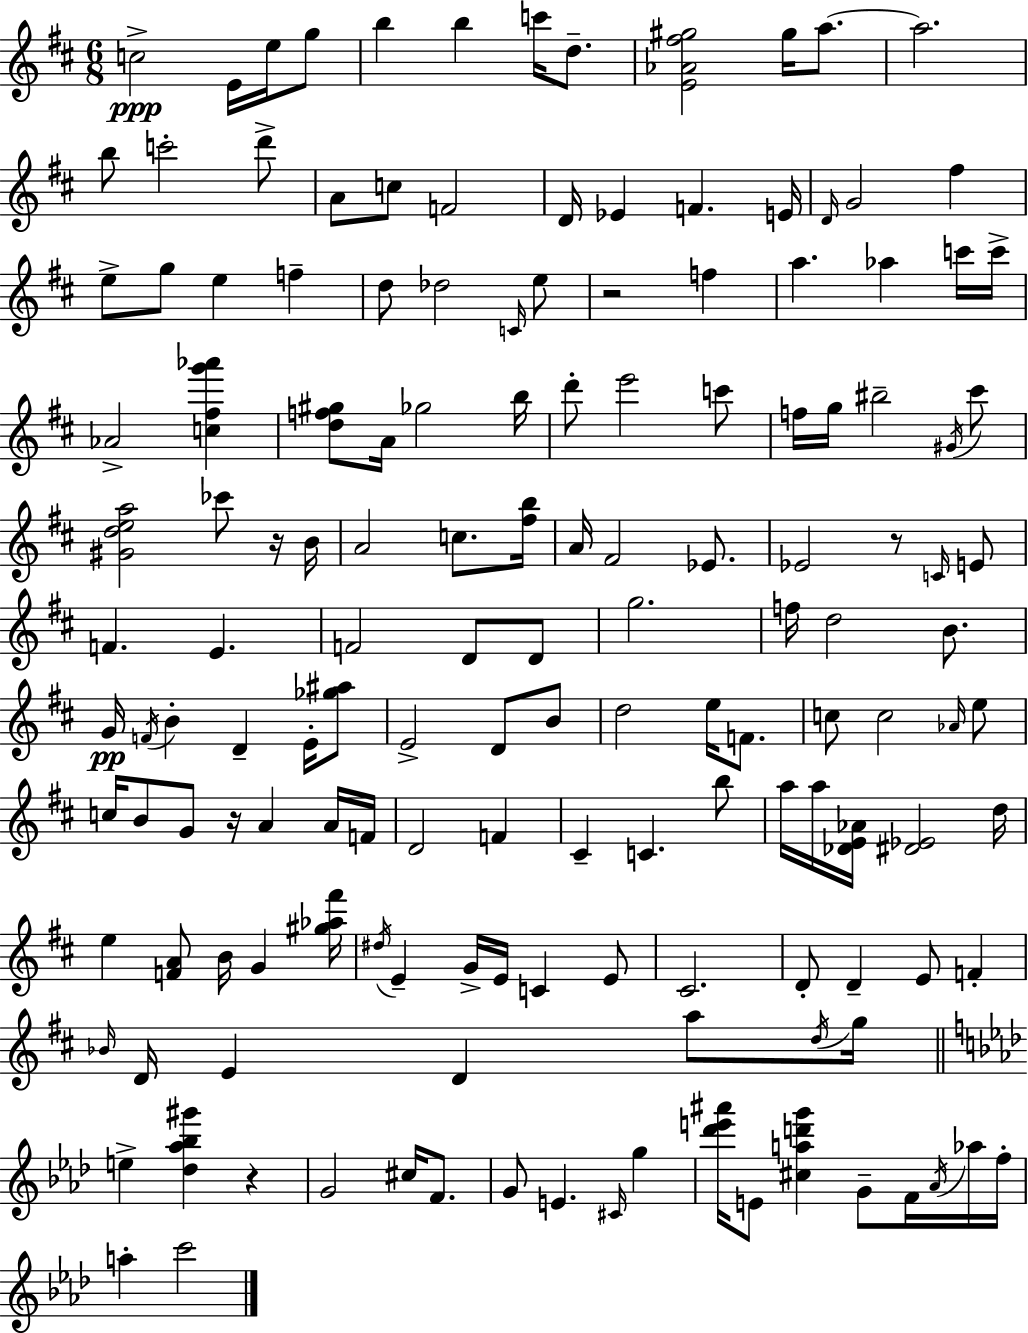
C5/h E4/s E5/s G5/e B5/q B5/q C6/s D5/e. [E4,Ab4,F#5,G#5]/h G#5/s A5/e. A5/h. B5/e C6/h D6/e A4/e C5/e F4/h D4/s Eb4/q F4/q. E4/s {D4/s} G4/h F#5/q E5/e G5/e E5/q F5/q D5/e Db5/h {C4/s} E5/e R/h F5/q A5/q. Ab5/q C6/s C6/s Ab4/h [C5,F#5,G6,Ab6]/q [D5,F5,G#5]/e A4/s Gb5/h B5/s D6/e E6/h C6/e F5/s G5/s B#5/h {G#4/s} C#6/e [G#4,D5,E5,A5]/h Cb6/e R/s B4/s A4/h C5/e. [F#5,B5]/s A4/s F#4/h Eb4/e. Eb4/h R/e {C4/s} E4/e F4/q. E4/q. F4/h D4/e D4/e G5/h. F5/s D5/h B4/e. G4/s {F4/s} B4/q D4/q E4/s [Gb5,A#5]/e E4/h D4/e B4/e D5/h E5/s F4/e. C5/e C5/h {Ab4/s} E5/e C5/s B4/e G4/e R/s A4/q A4/s F4/s D4/h F4/q C#4/q C4/q. B5/e A5/s A5/s [Db4,E4,Ab4]/s [D#4,Eb4]/h D5/s E5/q [F4,A4]/e B4/s G4/q [G#5,Ab5,F#6]/s {D#5/s} E4/q G4/s E4/s C4/q E4/e C#4/h. D4/e D4/q E4/e F4/q {Bb4/s} D4/s E4/q D4/q A5/e {D5/s} G5/s E5/q [Db5,Ab5,Bb5,G#6]/q R/q G4/h C#5/s F4/e. G4/e E4/q. {C#4/s} G5/q [Db6,E6,A#6]/s E4/e [C#5,A5,D6,G6]/q G4/e F4/s {Ab4/s} Ab5/s F5/s A5/q C6/h